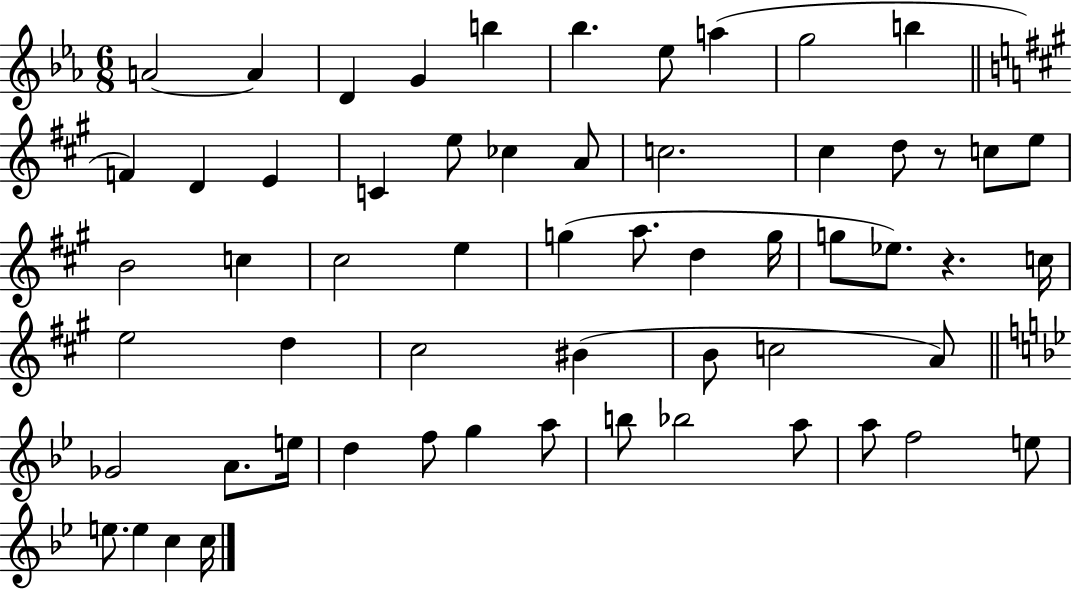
X:1
T:
M:6/8
L:1/8
K:Eb
=A4- =A2 | D2 G2 =b2 | b3 e (=a2 | g4 =b2 ||
K:A
=F2) D2 E2 | =C2 e _c2 A | =c6 | c2 d z =c e |
B4 =c2 | c4 e2 | (=g2 a3/2 d2 =g/2 | =g _e3/2) z3 =c/2 |
e4 d2 | c4 (^B2 | B =c4 A) ||
K:Bb
_G4 A3/2 =e/2 | d2 f g2 a | =b _b4 a | a f4 =e |
=e3/2 =e2 c2 c/2 |]